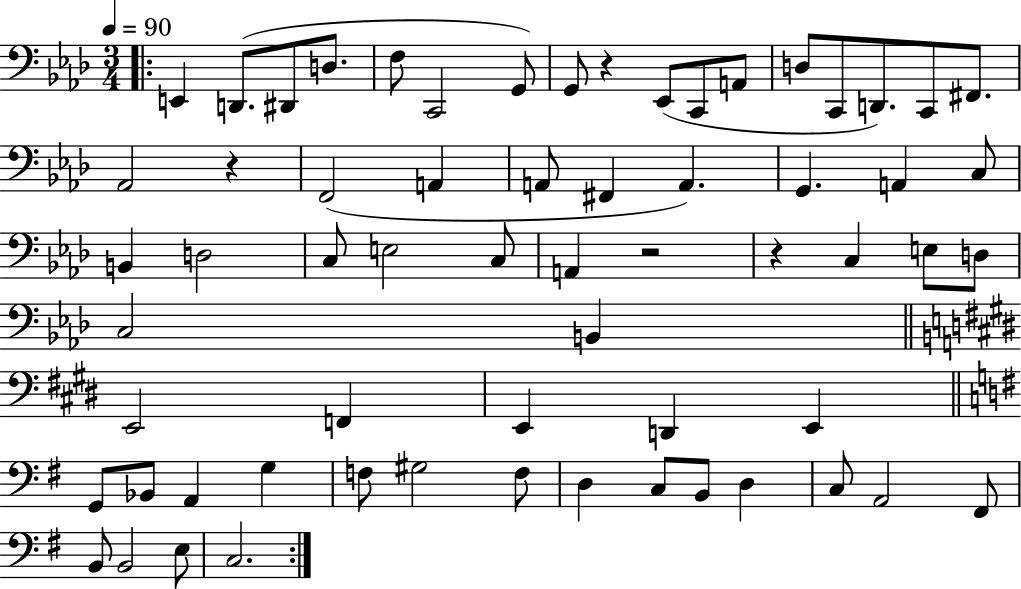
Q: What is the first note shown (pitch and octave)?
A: E2